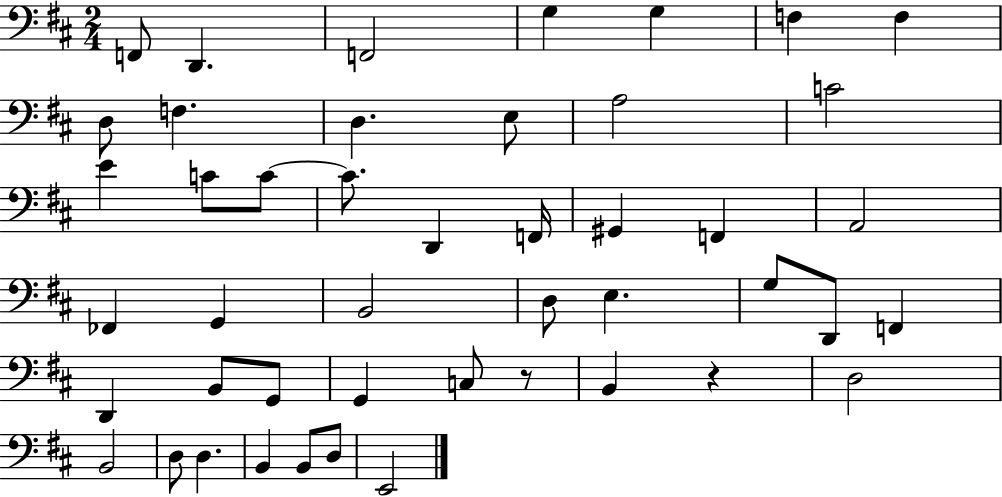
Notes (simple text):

F2/e D2/q. F2/h G3/q G3/q F3/q F3/q D3/e F3/q. D3/q. E3/e A3/h C4/h E4/q C4/e C4/e C4/e. D2/q F2/s G#2/q F2/q A2/h Fb2/q G2/q B2/h D3/e E3/q. G3/e D2/e F2/q D2/q B2/e G2/e G2/q C3/e R/e B2/q R/q D3/h B2/h D3/e D3/q. B2/q B2/e D3/e E2/h